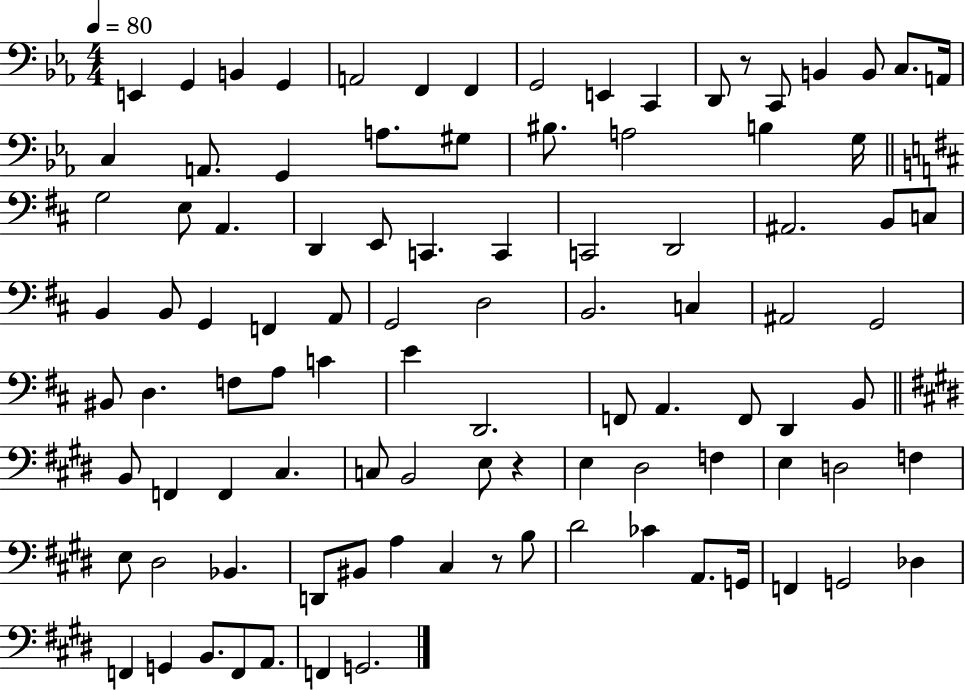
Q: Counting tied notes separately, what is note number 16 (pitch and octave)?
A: A2